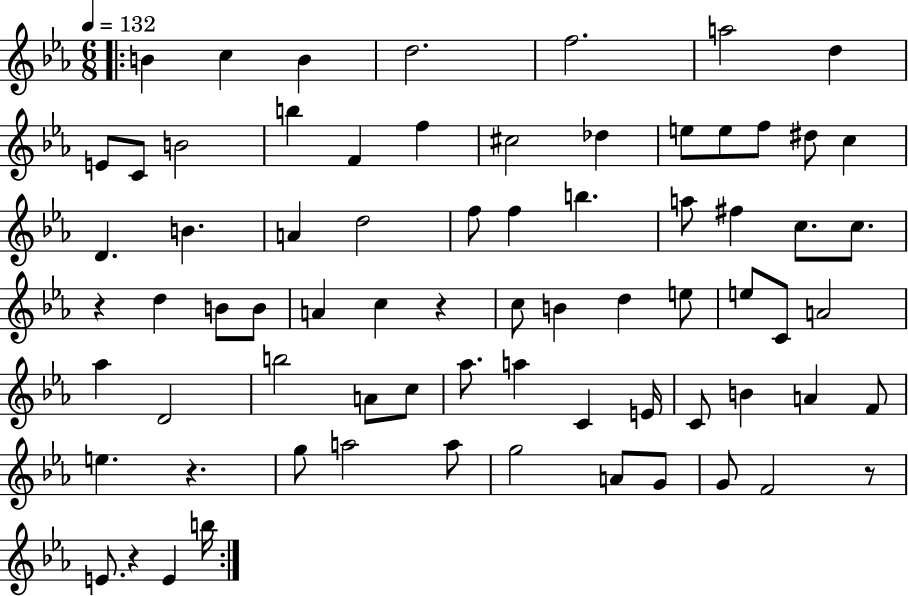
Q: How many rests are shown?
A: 5